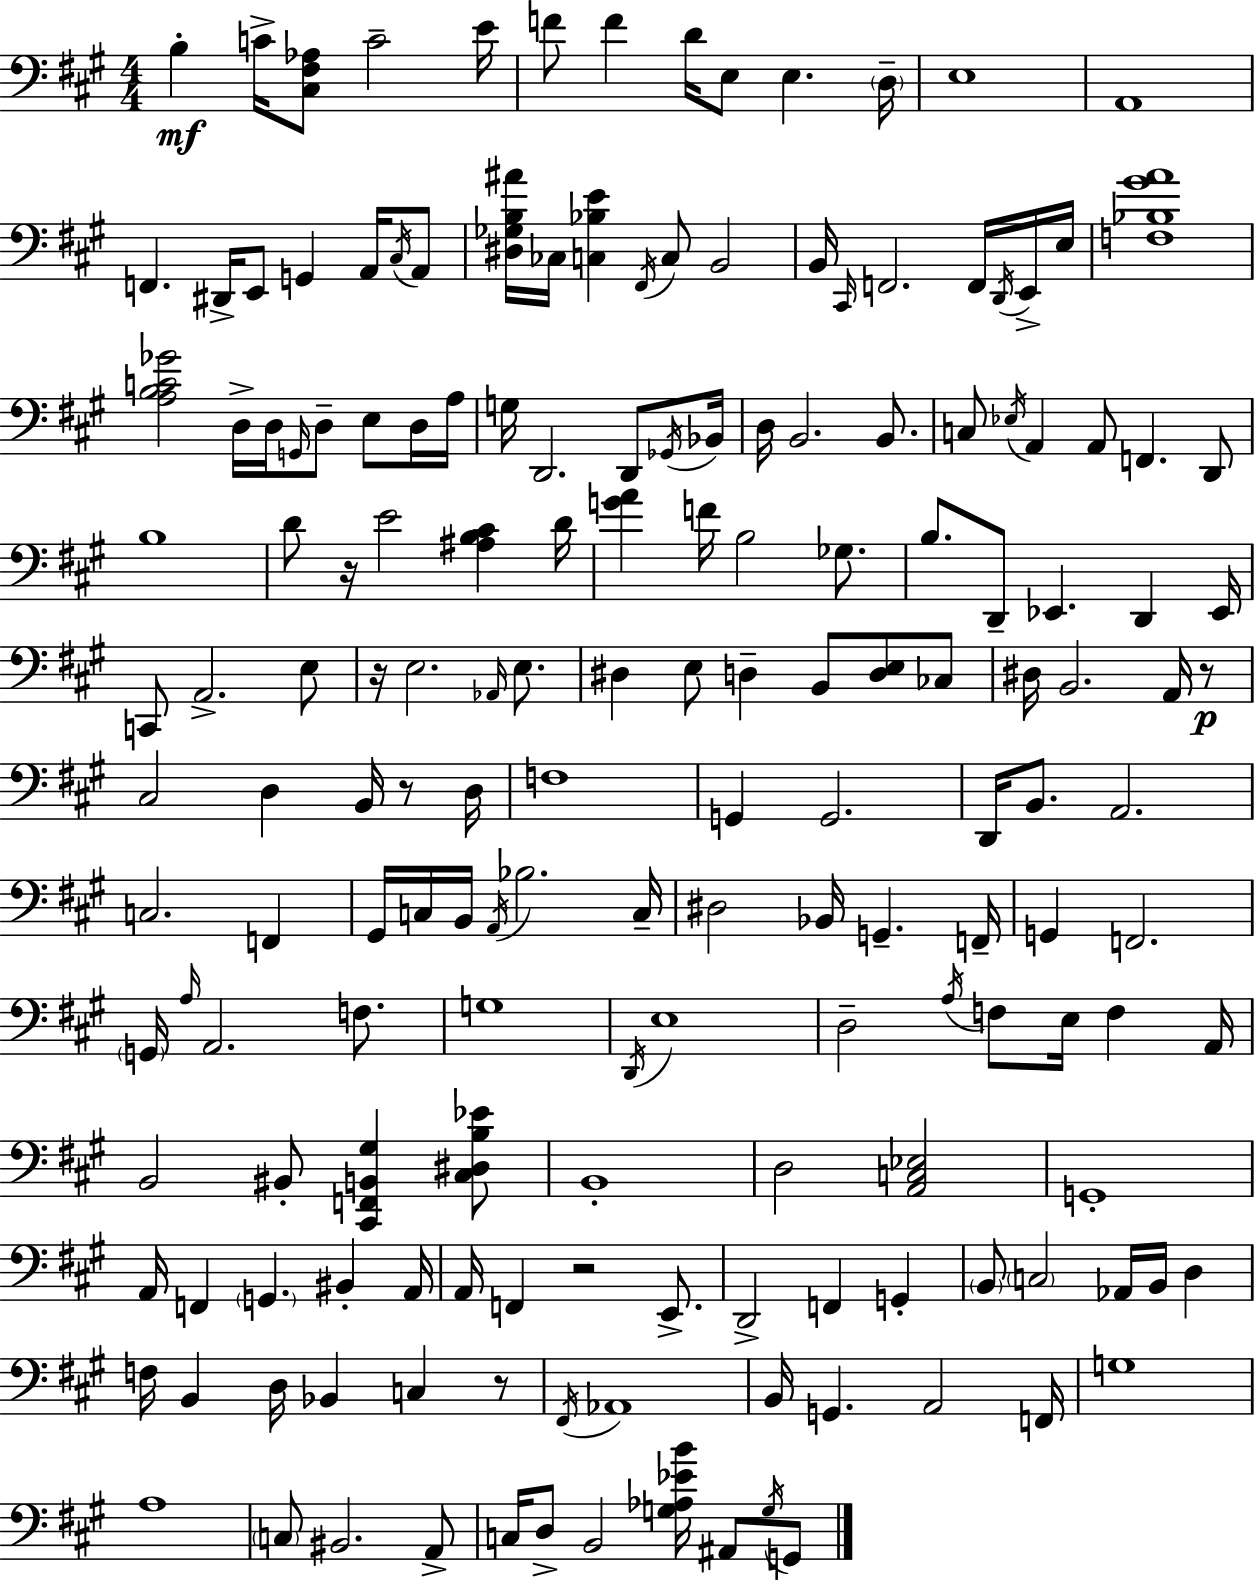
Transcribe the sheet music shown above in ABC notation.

X:1
T:
M:4/4
L:1/8
K:A clef=bass
!mf!.B,2 !accent!=C/2 [^C,F,_A,] !tenuto!=C4 E/2 | =F =F2 D/2 E, E,3 !tenuto!D,/2 | E,8 | A,,8 |
=F,,3 !accent!^D,,/2 E,, =G,,2 A,,/2 {/C,/2} A,, | [^D,_G,B,^A]/2 _C,/2 [=C,_B,E]2 {/F,,/2} =C, =B,,4 | B,,/2 {C,,/2} =F,,6 =F,,/2 {/D,,/2} !accent!E,,/2 E,/2 | [=F,_B,GA]8 |
[A,B,=C_G]4 !accent!D,/2 D,/2 {=G,,/2} !tenuto!D, E, D,/2 A,/2 | =G,/2 D,,6 D,, {/_G,,/2} _B,,/2 | D,/2 B,,6 B,,3/2 | =C, {/_E,/2} A,,2 A,, =F,,3 D,, |
B,8 | D z/2 E4 [^A,B,C]2 D/2 | [=GA]2 =F/2 B,4 _G,3/2 | B,3/2 !tenuto!D,, _E,,3 D,,2 _E,,/2 |
=C,, !accent!A,,6 E, | z/2 E,6 {_A,,/2} E,3/2 | ^D,2 E, !tenuto!=D,2 B,, [=D,E,] _C, | ^D,/2 B,,6 A,,/2 !p!z |
C,4 D,2 B,,/2 z D,/2 | =F,8 | =G,,2 =G,,6 | D,,/2 B,,3/2 A,,6 |
=C,6 =F,,2 | G,,/2 =C,/2 B,,/2 {/A,,/2} _B,6 !tenuto!=C,/2 | ^D,4 _B,,/2 !tenuto!=G,,3 !tenuto!=F,,/2 | =G,,2 =F,,6 |
=G,,/2 {A,/2} A,,6 =F,3/2 | =G,8 | {/D,,/2} E,8 | !tenuto!D,4 {/A,/2} =F, E,/2 =F,2 A,,/2 |
B,,4 .^B,, [C,,=F,,=B,,G,]2 [C,^D,=B,_E] | .B,,8 | D,4 [A,,=C,_E,]4 | .=G,,8 |
A,,/2 =F,,2 =G,,3 .^B,,2 A,,/2 | A,,/2 =F,,2 z4 !accent!E,,3/2 | !accent!D,,4 =F,,2 .=G,,2 | B,, =C,4 _A,,/2 B,,/2 D,2 |
=F,/2 B,,2 D,/2 _B,,2 =C,2 z | {/F,,/2} _A,,8 | B,,/2 =G,,3 A,,4 =F,,/2 | =G,8 |
A,8 | =C, ^B,,6 !accent!A,, | =C,/2 !accent!D, B,,4 [=G,_A,_EB]/2 ^A,, {/=G,/2} =G,, |]